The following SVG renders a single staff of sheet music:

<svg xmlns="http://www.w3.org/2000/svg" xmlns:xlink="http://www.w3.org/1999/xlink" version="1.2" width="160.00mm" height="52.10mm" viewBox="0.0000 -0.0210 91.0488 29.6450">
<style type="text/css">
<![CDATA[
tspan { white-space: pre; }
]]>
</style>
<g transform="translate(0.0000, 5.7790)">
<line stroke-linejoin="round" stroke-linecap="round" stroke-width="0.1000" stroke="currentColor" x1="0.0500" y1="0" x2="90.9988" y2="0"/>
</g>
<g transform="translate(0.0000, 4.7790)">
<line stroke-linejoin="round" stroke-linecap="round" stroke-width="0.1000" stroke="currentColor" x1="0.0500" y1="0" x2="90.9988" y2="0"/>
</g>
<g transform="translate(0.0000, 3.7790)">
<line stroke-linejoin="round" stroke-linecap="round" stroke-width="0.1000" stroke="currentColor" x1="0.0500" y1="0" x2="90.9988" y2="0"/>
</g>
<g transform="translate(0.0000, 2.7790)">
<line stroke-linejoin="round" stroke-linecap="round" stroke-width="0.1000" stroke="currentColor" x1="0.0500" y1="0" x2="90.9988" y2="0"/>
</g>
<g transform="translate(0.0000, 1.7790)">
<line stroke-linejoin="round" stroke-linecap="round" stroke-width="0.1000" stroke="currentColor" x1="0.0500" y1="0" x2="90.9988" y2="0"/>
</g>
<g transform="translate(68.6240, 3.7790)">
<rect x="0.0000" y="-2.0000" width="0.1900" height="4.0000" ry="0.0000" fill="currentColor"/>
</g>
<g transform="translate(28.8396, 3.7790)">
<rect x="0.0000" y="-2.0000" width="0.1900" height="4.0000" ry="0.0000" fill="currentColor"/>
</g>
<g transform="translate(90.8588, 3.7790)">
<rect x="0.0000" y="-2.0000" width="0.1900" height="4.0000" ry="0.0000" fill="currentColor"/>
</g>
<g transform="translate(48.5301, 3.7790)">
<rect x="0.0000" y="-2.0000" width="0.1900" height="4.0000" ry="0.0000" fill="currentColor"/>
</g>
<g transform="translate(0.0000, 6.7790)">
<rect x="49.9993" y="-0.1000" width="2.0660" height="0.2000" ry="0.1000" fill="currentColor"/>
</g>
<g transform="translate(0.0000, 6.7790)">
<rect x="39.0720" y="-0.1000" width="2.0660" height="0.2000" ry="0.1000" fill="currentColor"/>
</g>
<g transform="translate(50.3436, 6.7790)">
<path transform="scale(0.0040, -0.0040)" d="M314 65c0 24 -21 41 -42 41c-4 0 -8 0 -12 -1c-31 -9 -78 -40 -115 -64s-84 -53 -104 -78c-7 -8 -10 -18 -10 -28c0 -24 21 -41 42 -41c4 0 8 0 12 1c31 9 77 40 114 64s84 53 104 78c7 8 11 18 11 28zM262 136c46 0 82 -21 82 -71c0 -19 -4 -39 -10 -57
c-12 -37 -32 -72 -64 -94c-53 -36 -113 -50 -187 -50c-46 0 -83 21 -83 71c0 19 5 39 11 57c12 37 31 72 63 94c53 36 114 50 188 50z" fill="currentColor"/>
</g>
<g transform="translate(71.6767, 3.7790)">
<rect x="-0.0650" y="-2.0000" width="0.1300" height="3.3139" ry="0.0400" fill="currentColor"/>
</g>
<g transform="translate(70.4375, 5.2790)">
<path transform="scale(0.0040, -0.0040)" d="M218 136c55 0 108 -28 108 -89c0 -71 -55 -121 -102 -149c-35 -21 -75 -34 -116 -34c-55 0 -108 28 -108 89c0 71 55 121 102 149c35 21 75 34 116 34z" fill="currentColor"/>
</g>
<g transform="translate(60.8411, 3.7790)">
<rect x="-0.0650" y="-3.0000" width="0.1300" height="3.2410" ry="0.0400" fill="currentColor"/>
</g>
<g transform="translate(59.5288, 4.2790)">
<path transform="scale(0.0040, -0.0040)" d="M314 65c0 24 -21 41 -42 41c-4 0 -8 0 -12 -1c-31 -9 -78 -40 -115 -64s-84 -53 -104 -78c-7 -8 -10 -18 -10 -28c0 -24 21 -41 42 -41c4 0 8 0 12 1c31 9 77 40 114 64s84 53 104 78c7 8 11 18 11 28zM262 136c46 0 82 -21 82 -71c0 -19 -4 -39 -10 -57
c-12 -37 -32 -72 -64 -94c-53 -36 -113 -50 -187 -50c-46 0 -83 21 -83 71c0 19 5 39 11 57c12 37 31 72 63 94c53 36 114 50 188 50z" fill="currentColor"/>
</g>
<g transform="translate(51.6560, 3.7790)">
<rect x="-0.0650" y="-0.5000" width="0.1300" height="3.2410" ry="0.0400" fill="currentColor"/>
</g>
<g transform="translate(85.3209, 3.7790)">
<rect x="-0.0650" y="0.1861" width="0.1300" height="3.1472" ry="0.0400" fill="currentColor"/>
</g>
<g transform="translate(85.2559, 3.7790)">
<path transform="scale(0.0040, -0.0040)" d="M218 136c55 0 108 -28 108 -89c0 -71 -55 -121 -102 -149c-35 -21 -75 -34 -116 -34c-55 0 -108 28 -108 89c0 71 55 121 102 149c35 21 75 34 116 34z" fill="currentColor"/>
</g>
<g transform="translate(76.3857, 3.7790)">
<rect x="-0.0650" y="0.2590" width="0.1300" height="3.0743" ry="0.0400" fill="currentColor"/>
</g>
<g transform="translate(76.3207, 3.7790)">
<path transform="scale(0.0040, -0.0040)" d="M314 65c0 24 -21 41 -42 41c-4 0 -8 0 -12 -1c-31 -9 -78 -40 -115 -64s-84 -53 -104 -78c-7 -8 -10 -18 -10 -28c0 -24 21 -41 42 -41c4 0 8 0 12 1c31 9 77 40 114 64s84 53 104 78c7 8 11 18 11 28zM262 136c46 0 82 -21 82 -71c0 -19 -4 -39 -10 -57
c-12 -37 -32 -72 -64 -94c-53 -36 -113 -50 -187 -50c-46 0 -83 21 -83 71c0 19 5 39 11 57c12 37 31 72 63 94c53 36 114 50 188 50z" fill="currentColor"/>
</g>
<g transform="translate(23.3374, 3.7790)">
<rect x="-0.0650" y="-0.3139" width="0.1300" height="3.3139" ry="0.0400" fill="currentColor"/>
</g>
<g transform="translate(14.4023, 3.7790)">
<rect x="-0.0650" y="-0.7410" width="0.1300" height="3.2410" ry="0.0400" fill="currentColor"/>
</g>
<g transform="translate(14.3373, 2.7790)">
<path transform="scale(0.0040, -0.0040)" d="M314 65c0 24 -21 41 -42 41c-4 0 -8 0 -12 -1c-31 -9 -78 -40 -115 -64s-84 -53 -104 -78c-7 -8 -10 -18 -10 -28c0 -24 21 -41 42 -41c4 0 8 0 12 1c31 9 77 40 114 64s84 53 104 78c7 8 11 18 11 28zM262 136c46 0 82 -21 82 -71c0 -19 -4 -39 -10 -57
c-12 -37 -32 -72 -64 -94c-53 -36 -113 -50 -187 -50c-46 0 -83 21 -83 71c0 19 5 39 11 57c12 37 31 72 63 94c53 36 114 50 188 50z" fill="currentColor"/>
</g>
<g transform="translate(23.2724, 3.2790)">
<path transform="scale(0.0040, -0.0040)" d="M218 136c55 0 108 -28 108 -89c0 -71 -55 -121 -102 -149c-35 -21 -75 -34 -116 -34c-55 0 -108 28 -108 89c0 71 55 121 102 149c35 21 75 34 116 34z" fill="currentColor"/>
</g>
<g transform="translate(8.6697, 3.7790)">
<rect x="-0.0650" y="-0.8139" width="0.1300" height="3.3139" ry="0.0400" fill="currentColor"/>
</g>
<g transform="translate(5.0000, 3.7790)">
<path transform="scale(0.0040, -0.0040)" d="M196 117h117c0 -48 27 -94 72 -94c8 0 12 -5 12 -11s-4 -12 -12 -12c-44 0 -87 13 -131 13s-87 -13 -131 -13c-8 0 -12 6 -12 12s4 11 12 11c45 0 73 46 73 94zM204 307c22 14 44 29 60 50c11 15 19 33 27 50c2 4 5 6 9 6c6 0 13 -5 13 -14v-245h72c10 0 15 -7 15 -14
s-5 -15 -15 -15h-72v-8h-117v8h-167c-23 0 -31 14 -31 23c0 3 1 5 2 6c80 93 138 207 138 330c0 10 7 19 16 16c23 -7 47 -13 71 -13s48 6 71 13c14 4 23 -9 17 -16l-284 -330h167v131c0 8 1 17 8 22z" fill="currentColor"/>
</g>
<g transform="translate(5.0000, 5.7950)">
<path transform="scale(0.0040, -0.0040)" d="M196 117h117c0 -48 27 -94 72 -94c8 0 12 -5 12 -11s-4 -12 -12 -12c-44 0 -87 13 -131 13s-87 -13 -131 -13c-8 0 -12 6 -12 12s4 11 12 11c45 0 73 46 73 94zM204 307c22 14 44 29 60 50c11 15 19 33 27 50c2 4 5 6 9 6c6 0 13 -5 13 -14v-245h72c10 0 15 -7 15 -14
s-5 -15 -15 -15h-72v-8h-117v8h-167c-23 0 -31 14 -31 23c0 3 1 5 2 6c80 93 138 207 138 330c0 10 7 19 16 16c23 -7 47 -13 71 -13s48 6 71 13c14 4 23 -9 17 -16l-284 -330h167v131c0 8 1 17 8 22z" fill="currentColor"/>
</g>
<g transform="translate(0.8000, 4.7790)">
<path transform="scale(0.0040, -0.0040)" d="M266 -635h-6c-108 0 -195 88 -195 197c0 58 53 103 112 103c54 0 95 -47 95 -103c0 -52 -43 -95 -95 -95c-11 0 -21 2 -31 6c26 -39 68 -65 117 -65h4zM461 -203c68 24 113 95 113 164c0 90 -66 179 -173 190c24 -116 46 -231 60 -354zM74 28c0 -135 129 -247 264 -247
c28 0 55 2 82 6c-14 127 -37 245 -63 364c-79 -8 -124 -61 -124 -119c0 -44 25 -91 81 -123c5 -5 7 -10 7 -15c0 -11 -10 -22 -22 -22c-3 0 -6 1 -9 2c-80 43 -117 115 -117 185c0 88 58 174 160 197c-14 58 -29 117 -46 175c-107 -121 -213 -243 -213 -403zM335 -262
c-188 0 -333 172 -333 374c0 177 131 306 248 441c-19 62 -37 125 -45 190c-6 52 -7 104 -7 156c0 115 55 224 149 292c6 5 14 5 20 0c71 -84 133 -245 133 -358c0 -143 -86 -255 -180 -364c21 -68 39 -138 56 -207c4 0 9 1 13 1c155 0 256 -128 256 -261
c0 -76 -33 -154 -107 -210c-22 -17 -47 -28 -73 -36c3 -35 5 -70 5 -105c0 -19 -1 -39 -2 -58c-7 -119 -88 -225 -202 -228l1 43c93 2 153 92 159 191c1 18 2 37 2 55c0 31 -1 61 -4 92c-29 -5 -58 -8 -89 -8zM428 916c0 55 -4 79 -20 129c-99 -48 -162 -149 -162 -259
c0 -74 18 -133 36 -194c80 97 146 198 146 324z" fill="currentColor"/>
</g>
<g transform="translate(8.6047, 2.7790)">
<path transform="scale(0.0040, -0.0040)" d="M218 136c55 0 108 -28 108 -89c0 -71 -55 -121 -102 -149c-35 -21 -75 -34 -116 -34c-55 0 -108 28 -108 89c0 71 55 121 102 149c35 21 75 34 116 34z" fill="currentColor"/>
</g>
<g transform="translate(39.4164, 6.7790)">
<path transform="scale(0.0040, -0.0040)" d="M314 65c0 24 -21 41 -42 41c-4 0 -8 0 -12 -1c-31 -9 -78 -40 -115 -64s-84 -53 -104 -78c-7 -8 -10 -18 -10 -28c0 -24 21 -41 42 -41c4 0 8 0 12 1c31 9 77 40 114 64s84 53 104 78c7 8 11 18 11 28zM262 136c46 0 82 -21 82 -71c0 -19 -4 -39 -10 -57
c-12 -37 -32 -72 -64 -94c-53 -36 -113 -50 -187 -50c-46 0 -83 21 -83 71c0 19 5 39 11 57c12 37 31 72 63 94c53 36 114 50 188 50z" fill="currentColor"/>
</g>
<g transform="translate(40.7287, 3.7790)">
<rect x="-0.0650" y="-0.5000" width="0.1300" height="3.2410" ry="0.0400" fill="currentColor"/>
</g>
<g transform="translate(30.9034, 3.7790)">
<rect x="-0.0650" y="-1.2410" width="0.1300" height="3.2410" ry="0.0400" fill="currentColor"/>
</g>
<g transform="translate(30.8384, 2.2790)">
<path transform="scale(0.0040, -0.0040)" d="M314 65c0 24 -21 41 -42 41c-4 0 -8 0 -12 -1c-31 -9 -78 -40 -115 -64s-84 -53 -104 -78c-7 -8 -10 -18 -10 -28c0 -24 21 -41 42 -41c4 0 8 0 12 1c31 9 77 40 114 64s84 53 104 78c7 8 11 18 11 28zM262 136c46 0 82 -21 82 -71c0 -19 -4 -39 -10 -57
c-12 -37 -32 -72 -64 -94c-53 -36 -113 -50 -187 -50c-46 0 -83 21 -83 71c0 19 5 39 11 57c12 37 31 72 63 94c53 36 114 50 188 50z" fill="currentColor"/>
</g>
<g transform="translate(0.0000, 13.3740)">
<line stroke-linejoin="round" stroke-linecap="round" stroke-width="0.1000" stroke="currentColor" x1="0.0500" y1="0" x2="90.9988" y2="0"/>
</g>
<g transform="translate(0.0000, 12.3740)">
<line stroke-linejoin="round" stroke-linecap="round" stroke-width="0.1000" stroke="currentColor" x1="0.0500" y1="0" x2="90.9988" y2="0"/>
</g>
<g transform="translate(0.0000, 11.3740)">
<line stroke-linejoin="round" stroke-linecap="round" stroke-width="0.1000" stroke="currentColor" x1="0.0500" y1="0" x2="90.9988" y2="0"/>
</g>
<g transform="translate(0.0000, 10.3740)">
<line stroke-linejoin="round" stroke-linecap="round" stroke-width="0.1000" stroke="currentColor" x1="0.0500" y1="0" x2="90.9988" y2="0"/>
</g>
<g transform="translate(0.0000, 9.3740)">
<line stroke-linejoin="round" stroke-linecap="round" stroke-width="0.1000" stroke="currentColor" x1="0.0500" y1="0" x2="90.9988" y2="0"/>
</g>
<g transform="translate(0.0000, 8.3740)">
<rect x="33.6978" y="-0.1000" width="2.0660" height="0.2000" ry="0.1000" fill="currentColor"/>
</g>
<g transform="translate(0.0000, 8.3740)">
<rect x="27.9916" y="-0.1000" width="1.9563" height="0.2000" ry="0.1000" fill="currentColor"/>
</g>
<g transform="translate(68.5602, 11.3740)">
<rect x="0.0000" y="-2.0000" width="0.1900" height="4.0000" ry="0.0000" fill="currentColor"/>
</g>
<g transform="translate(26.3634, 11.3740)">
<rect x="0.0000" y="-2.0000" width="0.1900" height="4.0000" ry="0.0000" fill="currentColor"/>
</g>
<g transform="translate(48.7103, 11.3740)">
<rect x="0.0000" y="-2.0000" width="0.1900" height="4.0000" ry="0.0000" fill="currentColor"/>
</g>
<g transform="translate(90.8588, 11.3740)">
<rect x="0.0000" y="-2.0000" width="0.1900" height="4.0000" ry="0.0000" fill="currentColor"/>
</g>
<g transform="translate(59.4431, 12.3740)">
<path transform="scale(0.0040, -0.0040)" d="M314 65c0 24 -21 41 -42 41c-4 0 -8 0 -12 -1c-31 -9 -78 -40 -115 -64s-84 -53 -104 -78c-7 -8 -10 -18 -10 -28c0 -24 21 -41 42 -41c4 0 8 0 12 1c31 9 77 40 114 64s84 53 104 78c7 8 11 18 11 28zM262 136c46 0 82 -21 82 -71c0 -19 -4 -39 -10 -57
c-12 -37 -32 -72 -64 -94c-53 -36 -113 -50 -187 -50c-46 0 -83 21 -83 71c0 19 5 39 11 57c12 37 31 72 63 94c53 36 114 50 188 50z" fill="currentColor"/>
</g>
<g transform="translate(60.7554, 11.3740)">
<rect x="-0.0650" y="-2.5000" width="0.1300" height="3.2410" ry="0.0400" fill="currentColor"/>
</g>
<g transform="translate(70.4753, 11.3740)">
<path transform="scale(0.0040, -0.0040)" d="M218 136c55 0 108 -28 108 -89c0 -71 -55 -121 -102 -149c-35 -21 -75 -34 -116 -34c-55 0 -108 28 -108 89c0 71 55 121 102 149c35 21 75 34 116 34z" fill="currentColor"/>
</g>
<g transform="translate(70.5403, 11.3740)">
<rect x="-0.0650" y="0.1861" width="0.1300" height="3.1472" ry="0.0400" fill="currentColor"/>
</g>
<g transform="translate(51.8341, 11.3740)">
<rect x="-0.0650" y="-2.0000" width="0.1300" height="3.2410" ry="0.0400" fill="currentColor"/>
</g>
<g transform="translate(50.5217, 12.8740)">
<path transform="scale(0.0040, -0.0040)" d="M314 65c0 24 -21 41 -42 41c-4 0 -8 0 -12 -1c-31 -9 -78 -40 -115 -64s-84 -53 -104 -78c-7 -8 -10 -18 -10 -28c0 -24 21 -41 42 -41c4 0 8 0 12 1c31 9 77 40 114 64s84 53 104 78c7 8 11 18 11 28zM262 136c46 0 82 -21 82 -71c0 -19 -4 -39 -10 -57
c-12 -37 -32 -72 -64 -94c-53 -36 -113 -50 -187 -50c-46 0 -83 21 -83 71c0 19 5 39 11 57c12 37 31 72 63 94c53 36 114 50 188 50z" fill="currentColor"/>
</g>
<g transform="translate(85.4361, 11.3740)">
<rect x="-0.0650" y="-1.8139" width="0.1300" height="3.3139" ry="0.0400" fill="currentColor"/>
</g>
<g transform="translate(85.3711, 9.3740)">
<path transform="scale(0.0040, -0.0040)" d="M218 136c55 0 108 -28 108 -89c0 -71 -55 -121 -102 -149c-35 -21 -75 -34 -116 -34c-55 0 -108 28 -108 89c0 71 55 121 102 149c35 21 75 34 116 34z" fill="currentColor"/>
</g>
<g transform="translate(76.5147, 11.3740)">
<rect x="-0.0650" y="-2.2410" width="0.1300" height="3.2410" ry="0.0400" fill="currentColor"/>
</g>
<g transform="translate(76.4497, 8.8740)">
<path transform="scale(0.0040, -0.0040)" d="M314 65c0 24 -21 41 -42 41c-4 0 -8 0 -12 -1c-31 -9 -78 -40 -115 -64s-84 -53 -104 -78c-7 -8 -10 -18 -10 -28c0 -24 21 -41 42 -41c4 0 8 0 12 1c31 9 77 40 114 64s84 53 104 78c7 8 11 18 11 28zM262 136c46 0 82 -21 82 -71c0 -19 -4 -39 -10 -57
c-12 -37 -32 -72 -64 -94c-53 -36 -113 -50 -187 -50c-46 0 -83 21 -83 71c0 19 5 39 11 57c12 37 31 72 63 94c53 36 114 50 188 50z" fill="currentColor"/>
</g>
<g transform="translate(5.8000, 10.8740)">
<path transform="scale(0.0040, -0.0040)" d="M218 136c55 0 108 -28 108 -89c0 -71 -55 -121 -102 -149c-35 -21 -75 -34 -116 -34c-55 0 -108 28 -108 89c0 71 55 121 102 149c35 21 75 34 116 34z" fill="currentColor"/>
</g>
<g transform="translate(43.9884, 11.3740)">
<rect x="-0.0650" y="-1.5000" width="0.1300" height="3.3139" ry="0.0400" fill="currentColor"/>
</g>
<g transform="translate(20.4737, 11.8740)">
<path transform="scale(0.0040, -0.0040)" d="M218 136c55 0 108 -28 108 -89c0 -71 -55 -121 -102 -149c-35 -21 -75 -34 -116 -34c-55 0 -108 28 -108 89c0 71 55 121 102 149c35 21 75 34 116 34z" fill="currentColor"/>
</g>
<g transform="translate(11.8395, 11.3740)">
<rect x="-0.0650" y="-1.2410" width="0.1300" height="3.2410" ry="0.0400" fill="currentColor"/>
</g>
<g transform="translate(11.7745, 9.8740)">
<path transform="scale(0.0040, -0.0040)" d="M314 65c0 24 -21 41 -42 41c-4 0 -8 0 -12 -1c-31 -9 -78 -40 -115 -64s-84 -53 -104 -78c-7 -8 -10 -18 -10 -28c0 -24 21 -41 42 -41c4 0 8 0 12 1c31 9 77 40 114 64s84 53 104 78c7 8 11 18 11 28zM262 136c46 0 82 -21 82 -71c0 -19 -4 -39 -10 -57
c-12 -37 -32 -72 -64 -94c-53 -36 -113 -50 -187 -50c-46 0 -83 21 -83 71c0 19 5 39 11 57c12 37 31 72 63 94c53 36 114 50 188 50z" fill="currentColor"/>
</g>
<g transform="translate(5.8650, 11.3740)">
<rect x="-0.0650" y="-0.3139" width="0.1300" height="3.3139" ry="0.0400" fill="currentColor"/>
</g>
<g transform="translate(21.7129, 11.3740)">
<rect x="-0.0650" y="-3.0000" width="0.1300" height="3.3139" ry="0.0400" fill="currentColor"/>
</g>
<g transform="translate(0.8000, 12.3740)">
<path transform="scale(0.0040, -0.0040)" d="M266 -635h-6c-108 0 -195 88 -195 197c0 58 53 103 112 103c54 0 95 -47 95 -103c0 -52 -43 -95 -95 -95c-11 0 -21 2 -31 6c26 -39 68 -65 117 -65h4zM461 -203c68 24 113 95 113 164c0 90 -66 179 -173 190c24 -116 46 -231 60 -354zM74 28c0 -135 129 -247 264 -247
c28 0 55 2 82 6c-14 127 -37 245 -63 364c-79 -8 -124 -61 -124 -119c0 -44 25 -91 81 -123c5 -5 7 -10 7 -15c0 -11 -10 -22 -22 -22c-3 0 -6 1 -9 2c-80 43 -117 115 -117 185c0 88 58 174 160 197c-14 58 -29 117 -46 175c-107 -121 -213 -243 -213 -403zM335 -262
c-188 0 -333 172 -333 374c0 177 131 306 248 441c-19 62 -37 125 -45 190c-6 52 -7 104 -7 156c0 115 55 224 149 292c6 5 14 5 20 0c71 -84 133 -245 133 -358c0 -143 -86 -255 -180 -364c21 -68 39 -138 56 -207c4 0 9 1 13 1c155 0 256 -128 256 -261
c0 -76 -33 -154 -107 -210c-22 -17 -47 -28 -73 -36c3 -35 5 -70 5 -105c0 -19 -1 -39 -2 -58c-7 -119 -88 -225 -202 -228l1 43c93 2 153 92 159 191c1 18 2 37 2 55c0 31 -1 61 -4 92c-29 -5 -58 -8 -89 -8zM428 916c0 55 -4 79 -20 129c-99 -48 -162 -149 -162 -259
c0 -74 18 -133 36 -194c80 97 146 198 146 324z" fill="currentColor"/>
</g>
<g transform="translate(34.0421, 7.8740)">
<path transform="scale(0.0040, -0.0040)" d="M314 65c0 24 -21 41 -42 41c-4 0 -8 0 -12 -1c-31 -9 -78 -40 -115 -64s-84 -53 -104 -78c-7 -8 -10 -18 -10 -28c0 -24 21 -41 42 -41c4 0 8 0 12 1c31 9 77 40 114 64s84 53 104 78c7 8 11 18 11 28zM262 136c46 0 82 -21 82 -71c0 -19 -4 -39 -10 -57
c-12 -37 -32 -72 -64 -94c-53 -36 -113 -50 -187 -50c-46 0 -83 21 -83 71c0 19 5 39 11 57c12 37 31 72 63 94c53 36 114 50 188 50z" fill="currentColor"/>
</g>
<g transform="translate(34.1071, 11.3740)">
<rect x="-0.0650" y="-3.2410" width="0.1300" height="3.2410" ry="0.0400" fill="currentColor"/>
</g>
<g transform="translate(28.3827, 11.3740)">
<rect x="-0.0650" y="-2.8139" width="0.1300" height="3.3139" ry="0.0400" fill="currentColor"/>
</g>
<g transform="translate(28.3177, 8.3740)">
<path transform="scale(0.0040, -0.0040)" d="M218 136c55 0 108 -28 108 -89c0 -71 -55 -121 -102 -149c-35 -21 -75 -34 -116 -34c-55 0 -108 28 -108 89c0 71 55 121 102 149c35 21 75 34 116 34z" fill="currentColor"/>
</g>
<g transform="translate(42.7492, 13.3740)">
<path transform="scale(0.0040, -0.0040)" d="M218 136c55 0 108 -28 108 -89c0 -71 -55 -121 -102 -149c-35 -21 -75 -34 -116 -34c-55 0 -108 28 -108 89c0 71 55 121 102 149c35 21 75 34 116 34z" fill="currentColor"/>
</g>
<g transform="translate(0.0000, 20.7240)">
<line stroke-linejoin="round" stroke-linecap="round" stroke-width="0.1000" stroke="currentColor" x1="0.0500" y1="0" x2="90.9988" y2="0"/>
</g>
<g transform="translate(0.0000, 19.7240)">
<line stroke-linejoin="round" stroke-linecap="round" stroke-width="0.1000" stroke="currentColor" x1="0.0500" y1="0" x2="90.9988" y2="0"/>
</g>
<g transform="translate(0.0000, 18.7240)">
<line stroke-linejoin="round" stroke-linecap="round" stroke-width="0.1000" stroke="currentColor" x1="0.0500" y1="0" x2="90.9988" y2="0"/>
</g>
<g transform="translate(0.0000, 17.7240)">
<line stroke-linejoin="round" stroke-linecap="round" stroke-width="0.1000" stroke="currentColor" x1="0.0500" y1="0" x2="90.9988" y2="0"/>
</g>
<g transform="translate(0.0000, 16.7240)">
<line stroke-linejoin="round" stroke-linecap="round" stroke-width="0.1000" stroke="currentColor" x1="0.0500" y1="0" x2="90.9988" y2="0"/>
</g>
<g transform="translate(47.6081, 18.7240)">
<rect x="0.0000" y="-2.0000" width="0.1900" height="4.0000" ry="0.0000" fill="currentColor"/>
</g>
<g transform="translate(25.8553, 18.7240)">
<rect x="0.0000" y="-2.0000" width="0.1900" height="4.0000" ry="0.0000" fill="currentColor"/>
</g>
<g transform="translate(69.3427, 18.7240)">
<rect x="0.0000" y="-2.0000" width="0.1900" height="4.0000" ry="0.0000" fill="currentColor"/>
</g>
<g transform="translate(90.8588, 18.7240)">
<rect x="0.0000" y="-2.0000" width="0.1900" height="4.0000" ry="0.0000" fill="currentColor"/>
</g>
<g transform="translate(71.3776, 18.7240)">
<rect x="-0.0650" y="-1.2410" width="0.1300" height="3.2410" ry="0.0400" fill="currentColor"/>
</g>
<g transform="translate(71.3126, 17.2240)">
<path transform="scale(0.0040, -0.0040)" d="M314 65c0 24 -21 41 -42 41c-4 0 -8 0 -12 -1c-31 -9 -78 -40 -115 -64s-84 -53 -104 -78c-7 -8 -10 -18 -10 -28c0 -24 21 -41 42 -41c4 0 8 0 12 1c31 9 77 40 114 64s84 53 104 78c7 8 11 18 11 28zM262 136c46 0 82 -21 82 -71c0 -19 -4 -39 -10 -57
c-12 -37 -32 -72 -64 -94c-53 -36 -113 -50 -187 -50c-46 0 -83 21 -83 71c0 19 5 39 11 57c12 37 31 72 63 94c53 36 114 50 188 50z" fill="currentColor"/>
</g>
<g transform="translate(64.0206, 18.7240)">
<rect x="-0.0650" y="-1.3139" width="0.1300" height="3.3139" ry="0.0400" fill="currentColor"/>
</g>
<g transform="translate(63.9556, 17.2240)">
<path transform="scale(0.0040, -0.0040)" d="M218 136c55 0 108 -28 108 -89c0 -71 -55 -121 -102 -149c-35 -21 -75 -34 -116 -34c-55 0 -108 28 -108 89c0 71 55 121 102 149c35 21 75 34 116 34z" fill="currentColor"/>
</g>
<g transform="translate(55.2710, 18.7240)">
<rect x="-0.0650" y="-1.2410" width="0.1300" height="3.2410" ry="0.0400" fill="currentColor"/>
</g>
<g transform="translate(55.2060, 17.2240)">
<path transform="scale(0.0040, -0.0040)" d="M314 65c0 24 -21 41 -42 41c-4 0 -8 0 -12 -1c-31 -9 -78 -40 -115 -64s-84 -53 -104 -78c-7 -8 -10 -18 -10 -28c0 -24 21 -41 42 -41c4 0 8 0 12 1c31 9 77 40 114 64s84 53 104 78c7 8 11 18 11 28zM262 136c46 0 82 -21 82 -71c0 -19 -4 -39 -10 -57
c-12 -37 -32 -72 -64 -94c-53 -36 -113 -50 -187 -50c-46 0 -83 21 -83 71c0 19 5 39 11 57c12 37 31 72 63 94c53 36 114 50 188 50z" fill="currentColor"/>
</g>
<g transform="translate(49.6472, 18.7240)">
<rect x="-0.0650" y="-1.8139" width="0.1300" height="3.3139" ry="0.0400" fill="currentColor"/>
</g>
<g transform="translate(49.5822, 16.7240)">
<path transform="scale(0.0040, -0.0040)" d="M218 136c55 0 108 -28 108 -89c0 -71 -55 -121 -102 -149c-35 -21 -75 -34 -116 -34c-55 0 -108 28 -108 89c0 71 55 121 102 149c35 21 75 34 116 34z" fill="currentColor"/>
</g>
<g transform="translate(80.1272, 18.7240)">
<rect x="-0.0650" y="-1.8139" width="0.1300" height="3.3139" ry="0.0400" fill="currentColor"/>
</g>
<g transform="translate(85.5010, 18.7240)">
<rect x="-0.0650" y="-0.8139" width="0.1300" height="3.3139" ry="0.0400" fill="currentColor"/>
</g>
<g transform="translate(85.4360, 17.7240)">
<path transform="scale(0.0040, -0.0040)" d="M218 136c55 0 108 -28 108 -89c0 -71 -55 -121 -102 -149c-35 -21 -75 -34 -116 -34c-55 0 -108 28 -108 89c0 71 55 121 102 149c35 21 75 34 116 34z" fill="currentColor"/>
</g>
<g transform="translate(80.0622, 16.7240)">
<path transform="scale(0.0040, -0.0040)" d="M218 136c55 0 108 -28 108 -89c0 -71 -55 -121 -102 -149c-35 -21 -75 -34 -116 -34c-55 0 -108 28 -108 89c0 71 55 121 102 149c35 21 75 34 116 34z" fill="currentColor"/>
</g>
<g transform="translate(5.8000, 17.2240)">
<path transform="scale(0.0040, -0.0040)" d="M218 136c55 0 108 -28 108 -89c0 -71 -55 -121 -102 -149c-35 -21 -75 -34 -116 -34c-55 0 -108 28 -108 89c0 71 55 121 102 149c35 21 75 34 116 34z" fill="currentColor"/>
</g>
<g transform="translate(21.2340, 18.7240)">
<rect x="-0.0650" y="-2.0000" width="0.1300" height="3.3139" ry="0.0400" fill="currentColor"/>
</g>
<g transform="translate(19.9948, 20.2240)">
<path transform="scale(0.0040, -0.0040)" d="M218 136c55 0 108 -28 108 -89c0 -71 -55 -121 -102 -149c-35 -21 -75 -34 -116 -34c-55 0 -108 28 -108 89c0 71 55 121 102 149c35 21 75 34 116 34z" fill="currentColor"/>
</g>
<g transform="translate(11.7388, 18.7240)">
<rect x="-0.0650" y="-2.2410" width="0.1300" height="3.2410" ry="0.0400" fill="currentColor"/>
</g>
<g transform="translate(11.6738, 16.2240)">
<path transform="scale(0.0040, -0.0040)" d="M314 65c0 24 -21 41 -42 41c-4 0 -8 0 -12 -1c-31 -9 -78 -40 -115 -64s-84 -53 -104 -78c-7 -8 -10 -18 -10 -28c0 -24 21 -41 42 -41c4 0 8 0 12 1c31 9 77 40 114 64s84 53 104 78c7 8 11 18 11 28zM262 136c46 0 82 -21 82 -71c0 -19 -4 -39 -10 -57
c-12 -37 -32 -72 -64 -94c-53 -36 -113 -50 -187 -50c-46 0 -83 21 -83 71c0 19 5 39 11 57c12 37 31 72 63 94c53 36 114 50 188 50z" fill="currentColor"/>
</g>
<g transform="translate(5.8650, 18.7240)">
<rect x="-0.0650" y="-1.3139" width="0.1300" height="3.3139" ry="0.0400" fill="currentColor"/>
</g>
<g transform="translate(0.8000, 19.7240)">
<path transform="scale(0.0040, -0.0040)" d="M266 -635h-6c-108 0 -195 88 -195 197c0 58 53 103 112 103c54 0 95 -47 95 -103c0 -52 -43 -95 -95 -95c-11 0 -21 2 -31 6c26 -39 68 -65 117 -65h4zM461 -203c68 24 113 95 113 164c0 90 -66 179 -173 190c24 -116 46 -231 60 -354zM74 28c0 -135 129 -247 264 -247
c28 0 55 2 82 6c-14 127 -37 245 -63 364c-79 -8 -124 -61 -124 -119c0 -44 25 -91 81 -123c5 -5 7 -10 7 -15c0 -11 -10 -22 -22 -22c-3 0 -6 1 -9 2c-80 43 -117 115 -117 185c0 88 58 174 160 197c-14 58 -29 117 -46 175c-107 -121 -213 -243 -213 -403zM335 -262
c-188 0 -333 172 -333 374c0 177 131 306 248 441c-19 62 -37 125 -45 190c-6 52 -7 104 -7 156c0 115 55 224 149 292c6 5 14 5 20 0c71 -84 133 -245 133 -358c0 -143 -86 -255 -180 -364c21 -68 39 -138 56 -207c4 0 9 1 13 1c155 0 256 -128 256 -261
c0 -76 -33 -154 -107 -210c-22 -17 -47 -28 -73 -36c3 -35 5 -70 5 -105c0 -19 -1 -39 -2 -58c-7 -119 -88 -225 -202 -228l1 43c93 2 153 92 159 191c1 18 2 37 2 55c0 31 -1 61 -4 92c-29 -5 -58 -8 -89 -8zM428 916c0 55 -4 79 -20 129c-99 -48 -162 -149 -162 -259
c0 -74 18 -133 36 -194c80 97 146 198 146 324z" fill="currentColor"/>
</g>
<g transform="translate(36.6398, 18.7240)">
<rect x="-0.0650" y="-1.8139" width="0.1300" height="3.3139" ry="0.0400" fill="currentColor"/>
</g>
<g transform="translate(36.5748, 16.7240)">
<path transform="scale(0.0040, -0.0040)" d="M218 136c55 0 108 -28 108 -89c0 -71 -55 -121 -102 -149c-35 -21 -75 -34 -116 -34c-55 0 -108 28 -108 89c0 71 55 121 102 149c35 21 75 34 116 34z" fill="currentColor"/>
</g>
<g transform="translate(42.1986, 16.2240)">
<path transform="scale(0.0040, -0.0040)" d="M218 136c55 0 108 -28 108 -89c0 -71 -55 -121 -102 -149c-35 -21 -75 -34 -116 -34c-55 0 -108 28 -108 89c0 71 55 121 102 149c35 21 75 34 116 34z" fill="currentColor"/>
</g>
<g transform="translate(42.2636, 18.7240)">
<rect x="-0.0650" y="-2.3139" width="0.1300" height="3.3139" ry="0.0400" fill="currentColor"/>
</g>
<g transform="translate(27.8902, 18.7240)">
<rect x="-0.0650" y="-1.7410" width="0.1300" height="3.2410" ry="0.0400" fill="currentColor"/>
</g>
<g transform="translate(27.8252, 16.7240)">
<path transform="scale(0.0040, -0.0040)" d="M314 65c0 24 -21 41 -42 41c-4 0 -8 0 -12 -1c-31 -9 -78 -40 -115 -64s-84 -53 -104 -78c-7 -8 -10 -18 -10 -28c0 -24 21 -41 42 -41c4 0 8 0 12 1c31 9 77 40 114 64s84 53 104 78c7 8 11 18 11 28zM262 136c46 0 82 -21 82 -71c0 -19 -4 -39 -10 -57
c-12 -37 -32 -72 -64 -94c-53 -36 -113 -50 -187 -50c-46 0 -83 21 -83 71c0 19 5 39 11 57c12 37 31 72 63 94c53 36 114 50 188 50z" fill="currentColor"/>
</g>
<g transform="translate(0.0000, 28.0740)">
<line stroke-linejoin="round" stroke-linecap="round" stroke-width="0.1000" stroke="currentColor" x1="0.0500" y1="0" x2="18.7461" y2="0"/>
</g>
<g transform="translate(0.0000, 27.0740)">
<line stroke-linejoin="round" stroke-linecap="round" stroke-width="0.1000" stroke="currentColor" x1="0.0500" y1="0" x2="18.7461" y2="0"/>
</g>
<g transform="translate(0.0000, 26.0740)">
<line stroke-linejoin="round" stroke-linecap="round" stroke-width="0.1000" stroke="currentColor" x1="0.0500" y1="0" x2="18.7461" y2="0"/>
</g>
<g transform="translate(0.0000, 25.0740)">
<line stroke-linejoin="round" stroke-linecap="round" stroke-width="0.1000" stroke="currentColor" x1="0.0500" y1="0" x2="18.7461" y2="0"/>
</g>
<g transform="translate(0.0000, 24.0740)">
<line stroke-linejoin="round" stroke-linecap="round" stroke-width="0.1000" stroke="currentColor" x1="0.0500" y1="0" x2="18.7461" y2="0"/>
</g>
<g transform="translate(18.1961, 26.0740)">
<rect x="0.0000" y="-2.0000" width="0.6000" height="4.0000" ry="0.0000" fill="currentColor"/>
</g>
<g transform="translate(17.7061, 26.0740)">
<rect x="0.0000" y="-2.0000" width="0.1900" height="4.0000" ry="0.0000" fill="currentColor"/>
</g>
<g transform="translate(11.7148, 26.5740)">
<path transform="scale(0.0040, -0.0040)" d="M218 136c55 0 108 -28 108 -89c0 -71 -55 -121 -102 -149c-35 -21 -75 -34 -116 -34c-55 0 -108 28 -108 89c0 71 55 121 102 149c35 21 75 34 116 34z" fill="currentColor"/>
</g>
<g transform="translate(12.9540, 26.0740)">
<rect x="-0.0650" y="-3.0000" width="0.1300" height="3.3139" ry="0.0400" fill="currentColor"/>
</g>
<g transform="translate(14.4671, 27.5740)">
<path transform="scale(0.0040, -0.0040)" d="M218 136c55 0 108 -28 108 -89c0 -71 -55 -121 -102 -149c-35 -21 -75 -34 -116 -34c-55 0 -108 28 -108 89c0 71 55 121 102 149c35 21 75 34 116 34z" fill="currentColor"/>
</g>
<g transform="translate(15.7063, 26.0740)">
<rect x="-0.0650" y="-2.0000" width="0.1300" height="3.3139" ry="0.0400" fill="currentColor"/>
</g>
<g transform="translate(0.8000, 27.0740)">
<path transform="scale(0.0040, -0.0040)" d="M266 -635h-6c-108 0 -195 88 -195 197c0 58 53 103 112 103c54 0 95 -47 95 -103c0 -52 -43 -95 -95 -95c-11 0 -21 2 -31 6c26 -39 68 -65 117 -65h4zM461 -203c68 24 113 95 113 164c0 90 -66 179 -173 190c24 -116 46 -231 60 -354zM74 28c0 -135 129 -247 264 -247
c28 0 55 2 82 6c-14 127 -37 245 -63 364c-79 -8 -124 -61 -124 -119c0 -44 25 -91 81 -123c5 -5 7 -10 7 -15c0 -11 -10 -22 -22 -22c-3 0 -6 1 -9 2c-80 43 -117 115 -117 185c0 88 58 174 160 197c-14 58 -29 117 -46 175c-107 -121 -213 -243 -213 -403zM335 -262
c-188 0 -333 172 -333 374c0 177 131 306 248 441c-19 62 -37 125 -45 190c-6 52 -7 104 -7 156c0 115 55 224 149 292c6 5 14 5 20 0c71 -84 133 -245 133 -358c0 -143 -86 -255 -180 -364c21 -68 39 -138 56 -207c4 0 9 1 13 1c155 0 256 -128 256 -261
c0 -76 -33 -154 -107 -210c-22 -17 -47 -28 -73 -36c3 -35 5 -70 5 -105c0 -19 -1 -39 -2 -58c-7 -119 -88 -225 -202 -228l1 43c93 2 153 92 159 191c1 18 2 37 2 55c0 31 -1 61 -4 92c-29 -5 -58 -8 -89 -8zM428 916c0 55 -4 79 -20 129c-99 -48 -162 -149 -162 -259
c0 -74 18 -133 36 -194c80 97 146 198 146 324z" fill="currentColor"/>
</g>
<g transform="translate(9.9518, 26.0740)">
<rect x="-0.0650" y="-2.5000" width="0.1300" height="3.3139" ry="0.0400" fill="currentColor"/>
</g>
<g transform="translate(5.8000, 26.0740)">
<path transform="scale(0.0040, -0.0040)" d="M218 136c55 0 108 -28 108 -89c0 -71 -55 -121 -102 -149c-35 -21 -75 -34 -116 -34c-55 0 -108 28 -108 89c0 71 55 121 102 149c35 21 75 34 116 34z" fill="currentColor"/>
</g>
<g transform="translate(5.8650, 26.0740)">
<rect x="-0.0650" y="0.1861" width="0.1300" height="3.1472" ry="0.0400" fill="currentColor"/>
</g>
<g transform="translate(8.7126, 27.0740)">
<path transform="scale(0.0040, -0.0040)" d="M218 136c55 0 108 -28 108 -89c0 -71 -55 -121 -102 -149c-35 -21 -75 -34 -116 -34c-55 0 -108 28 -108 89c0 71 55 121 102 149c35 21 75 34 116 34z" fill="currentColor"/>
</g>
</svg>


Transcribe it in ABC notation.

X:1
T:
M:4/4
L:1/8
K:C
d2 d4 c2 | e4 C4 | C4 A4 | F2 B4 B2 |
c2 e4 A2 | a2 b4 E2 | F4 G4 | B2 g4 f2 |
e2 g4 F2 | f4 f2 g2 | f2 e4 e2 | e4 f2 d2 |
B2 G2 A2 F2 |]